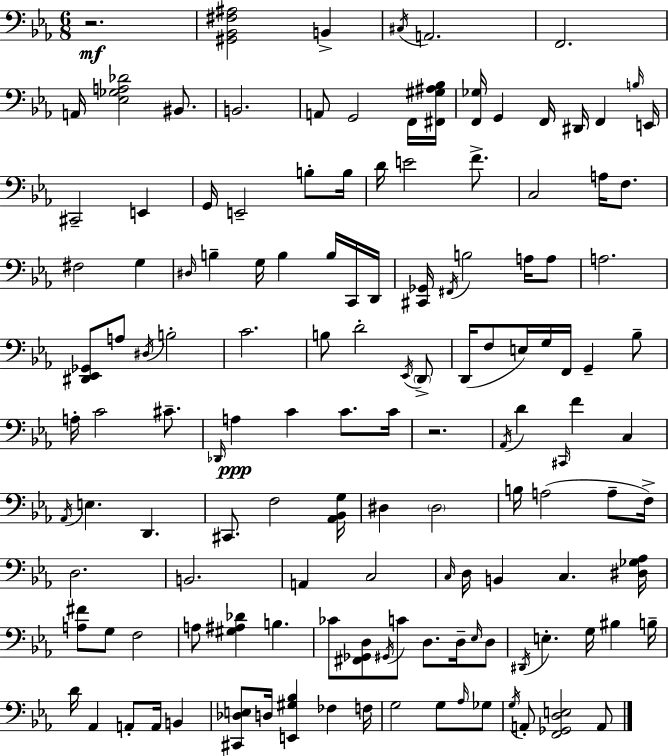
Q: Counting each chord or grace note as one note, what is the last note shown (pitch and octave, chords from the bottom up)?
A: A2